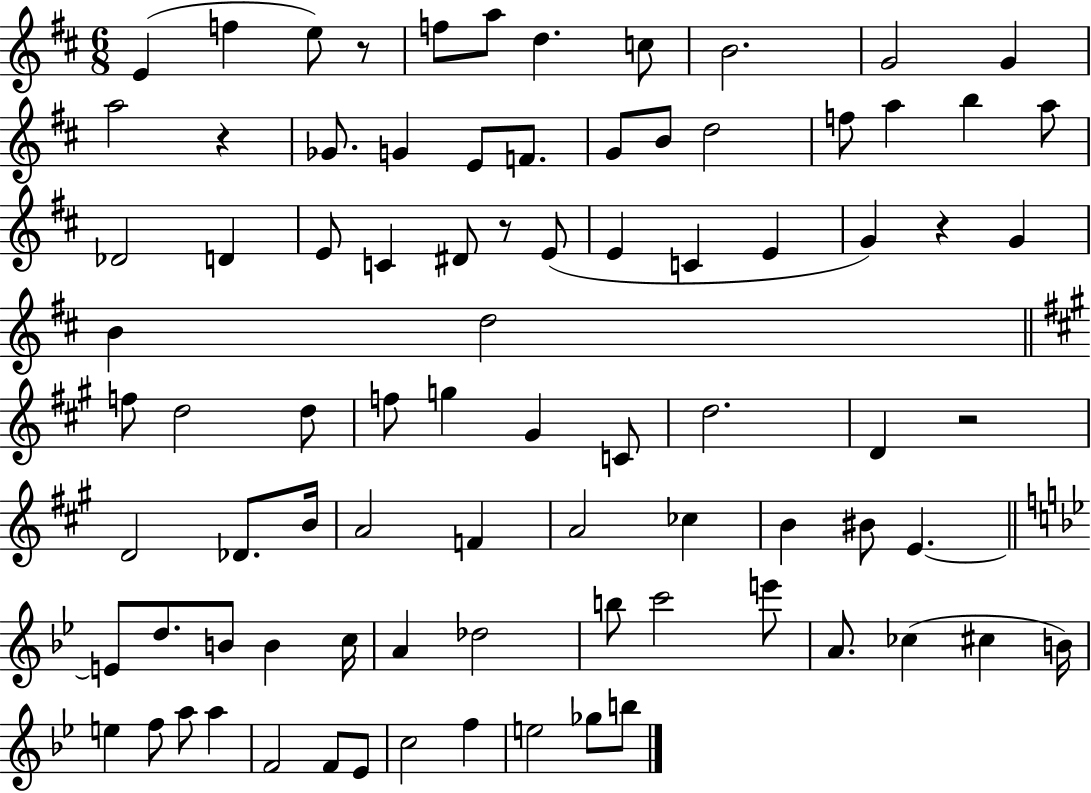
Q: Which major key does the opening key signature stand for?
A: D major